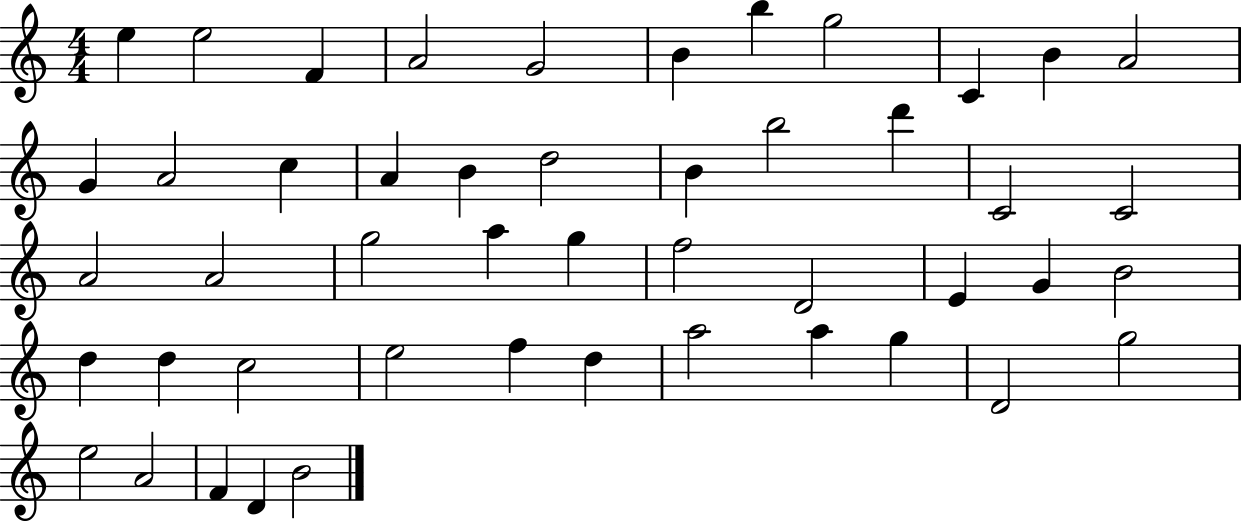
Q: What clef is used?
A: treble